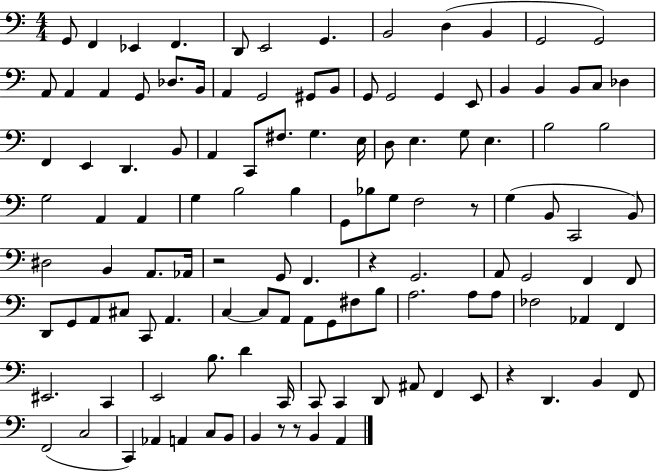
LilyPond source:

{
  \clef bass
  \numericTimeSignature
  \time 4/4
  \key c \major
  g,8 f,4 ees,4 f,4. | d,8 e,2 g,4. | b,2 d4( b,4 | g,2 g,2) | \break a,8 a,4 a,4 g,8 des8. b,16 | a,4 g,2 gis,8 b,8 | g,8 g,2 g,4 e,8 | b,4 b,4 b,8 c8 des4 | \break f,4 e,4 d,4. b,8 | a,4 c,8 fis8. g4. e16 | d8 e4. g8 e4. | b2 b2 | \break g2 a,4 a,4 | g4 b2 b4 | g,8 bes8 g8 f2 r8 | g4( b,8 c,2 b,8) | \break dis2 b,4 a,8. aes,16 | r2 g,8 f,4. | r4 g,2. | a,8 g,2 f,4 f,8 | \break d,8 g,8 a,8 cis8 c,8 a,4. | c4~ c8 a,8 a,8 g,8 fis8 b8 | a2. a8 a8 | fes2 aes,4 f,4 | \break eis,2. c,4 | e,2 b8. d'4 c,16 | c,8 c,4 d,8 ais,8 f,4 e,8 | r4 d,4. b,4 f,8 | \break f,2( c2 | c,4) aes,4 a,4 c8 b,8 | b,4 r8 r8 b,4 a,4 | \bar "|."
}